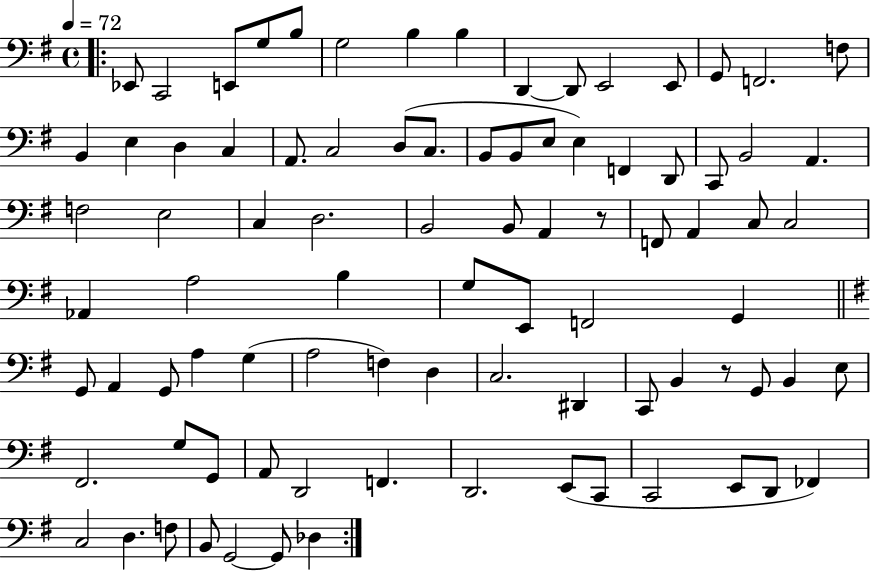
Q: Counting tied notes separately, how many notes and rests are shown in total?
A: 87